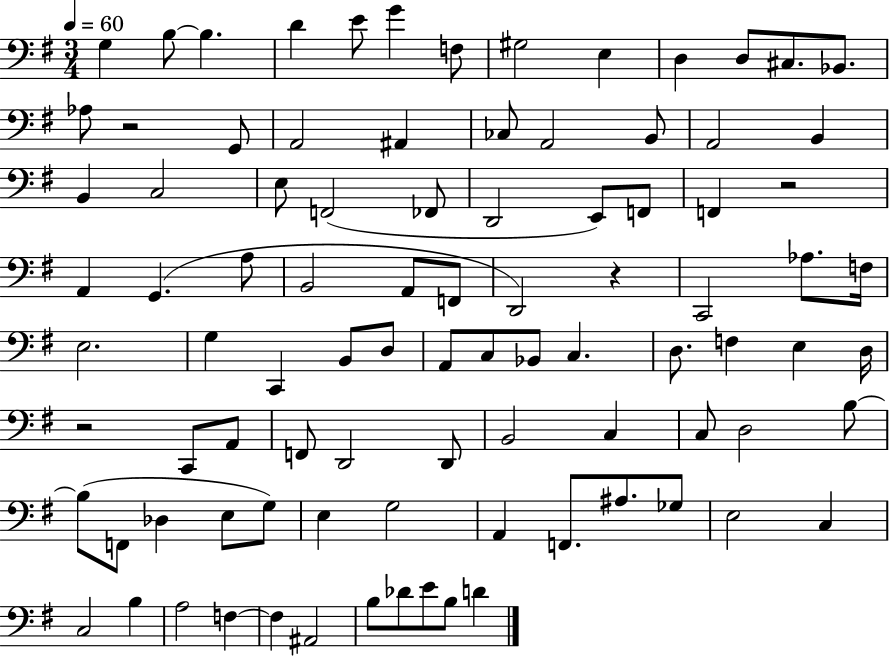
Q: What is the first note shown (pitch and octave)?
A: G3